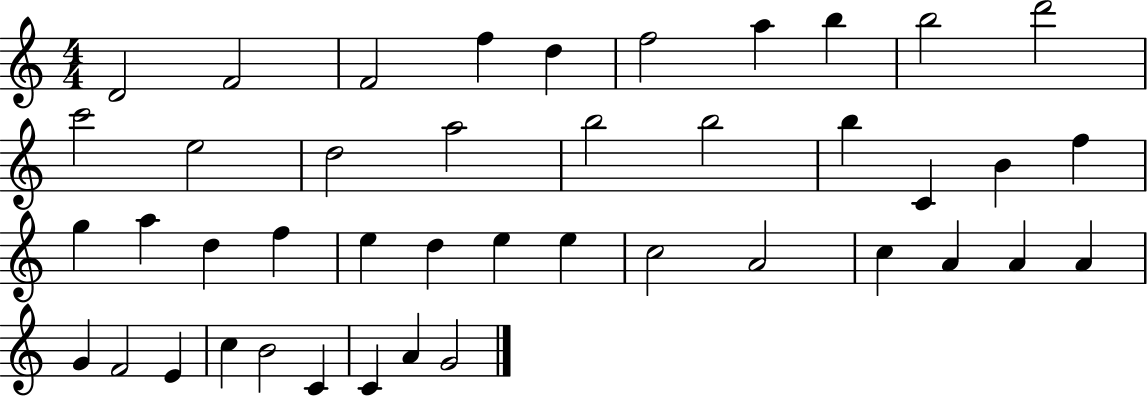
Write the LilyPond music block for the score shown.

{
  \clef treble
  \numericTimeSignature
  \time 4/4
  \key c \major
  d'2 f'2 | f'2 f''4 d''4 | f''2 a''4 b''4 | b''2 d'''2 | \break c'''2 e''2 | d''2 a''2 | b''2 b''2 | b''4 c'4 b'4 f''4 | \break g''4 a''4 d''4 f''4 | e''4 d''4 e''4 e''4 | c''2 a'2 | c''4 a'4 a'4 a'4 | \break g'4 f'2 e'4 | c''4 b'2 c'4 | c'4 a'4 g'2 | \bar "|."
}